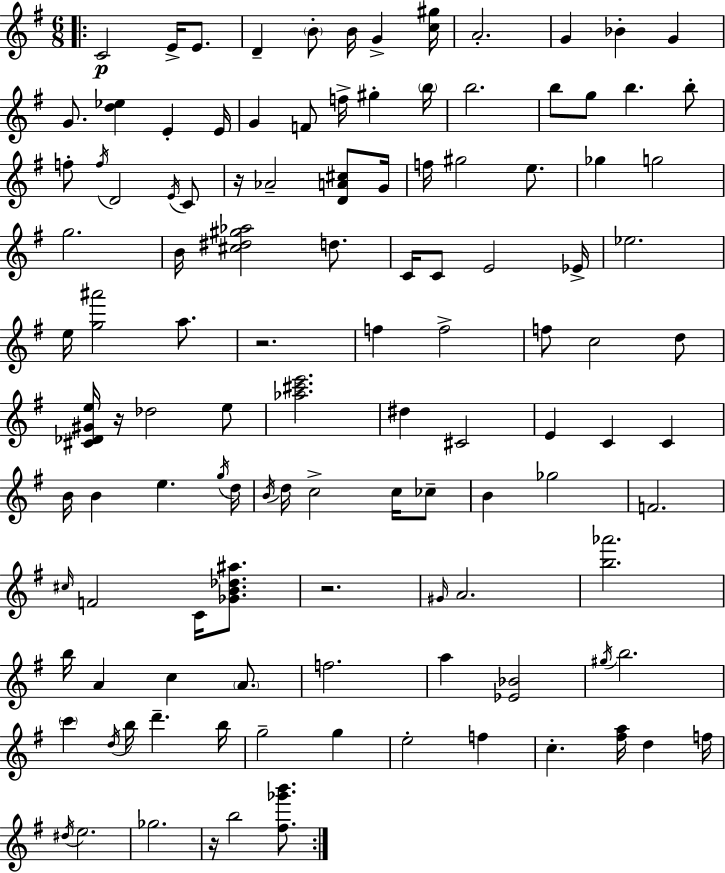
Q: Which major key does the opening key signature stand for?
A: G major